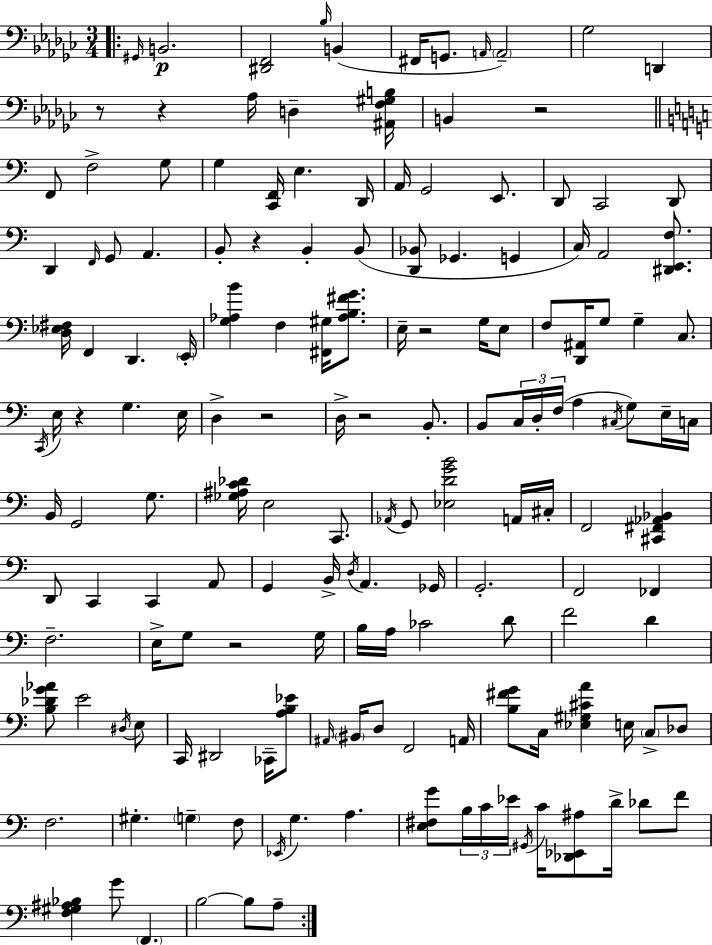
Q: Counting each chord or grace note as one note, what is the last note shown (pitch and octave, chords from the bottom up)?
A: A3